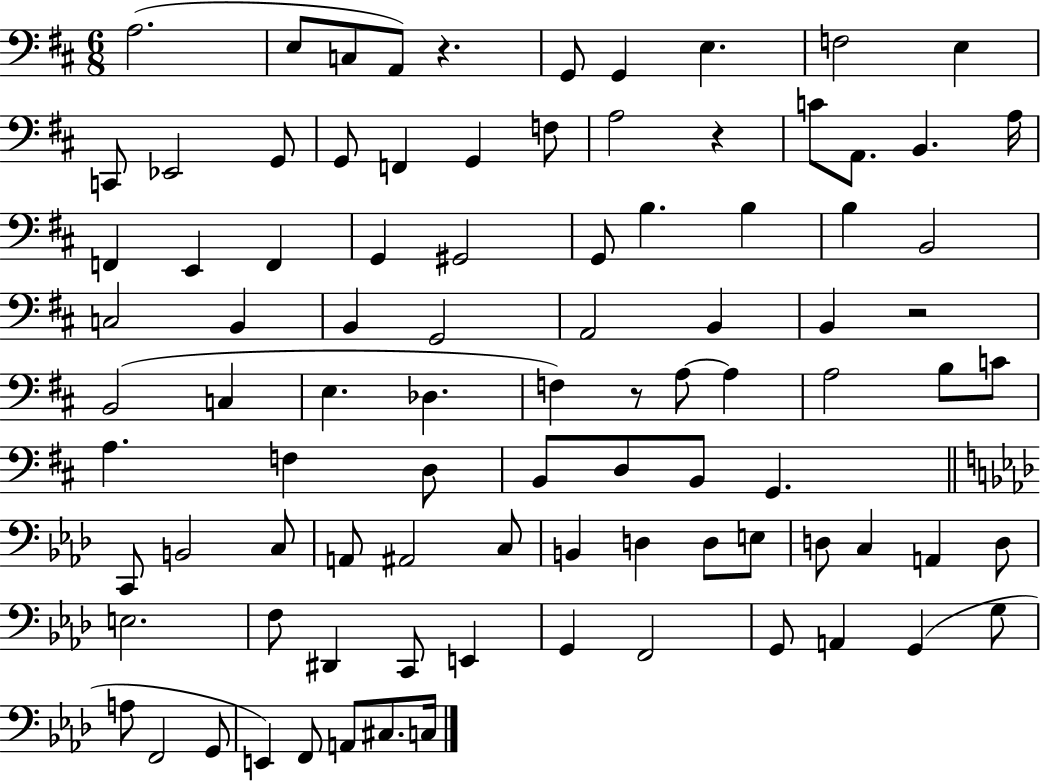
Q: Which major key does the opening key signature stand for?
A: D major